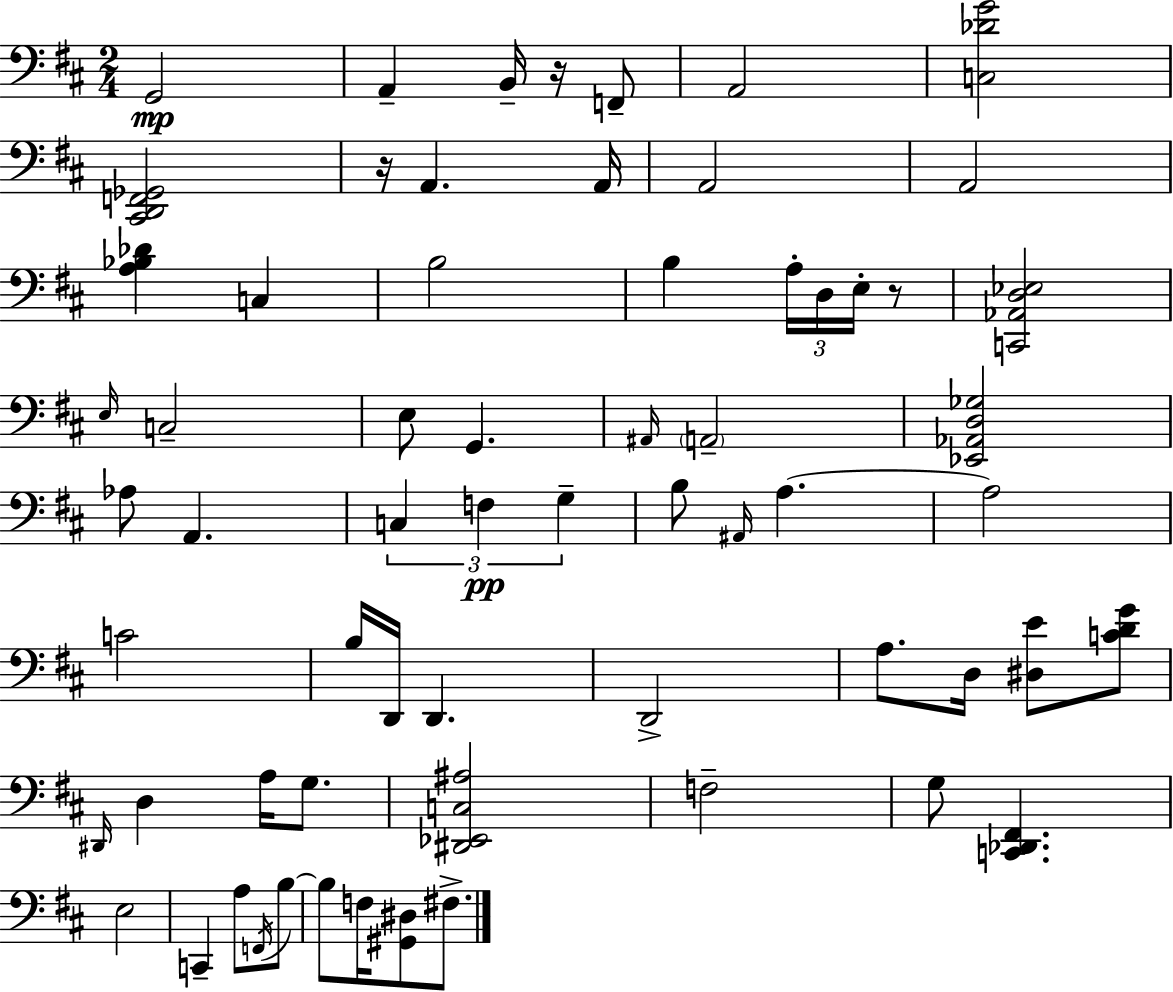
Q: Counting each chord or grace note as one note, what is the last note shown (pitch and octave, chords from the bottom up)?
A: F#3